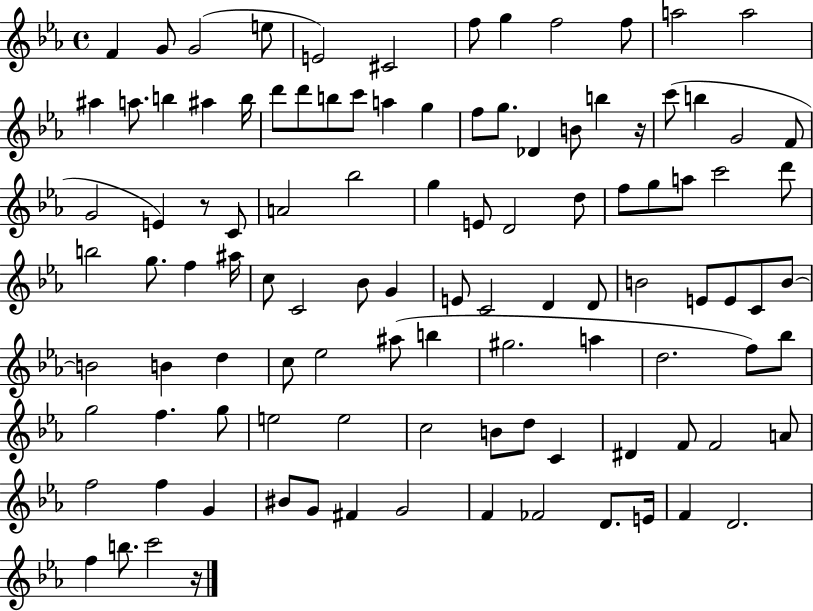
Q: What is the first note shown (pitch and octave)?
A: F4